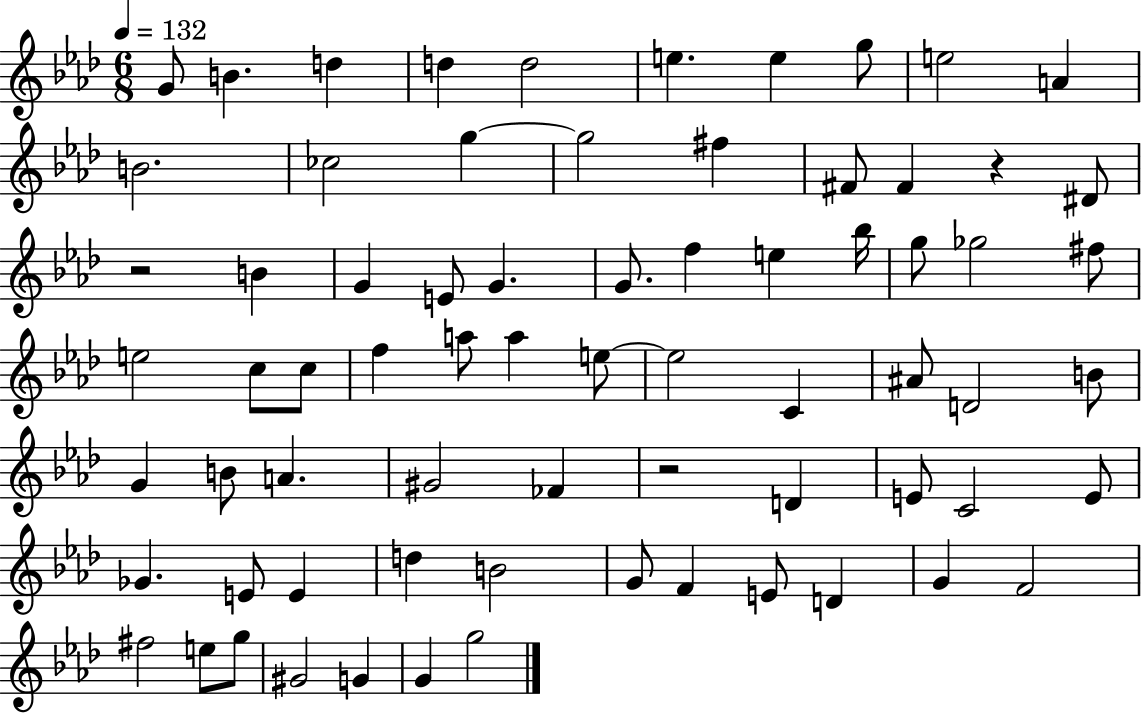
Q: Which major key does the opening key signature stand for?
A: Ab major